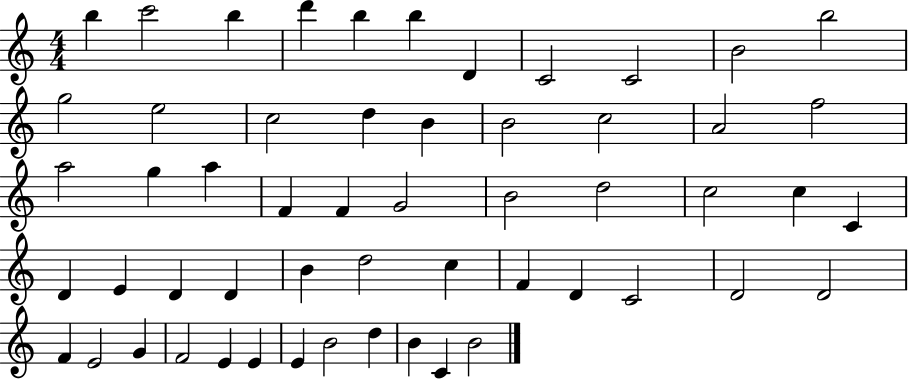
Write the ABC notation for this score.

X:1
T:
M:4/4
L:1/8
K:C
b2 c'4 b2 | d'2 b2 b2 D2 | C4 C4 | B4 b4 |
g4 e4 | c4 d2 B2 | B4 c4 | A4 f4 |
a4 g2 a2 | F2 F2 G4 | B4 d4 | c4 c2 C2 |
D2 E2 D2 D2 | B2 d4 c2 | F2 D2 C4 | D4 D4 |
F2 E4 G2 | F4 E2 E2 | E2 B4 d2 | B2 C2 B4 |]